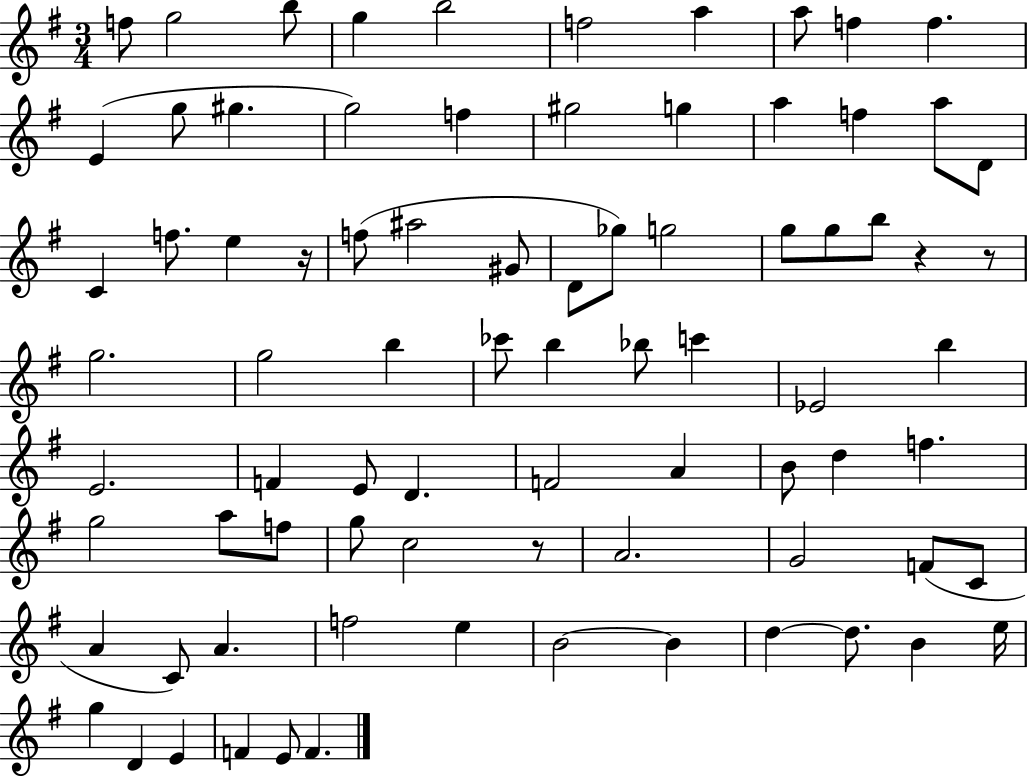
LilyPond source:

{
  \clef treble
  \numericTimeSignature
  \time 3/4
  \key g \major
  f''8 g''2 b''8 | g''4 b''2 | f''2 a''4 | a''8 f''4 f''4. | \break e'4( g''8 gis''4. | g''2) f''4 | gis''2 g''4 | a''4 f''4 a''8 d'8 | \break c'4 f''8. e''4 r16 | f''8( ais''2 gis'8 | d'8 ges''8) g''2 | g''8 g''8 b''8 r4 r8 | \break g''2. | g''2 b''4 | ces'''8 b''4 bes''8 c'''4 | ees'2 b''4 | \break e'2. | f'4 e'8 d'4. | f'2 a'4 | b'8 d''4 f''4. | \break g''2 a''8 f''8 | g''8 c''2 r8 | a'2. | g'2 f'8( c'8 | \break a'4 c'8) a'4. | f''2 e''4 | b'2~ b'4 | d''4~ d''8. b'4 e''16 | \break g''4 d'4 e'4 | f'4 e'8 f'4. | \bar "|."
}